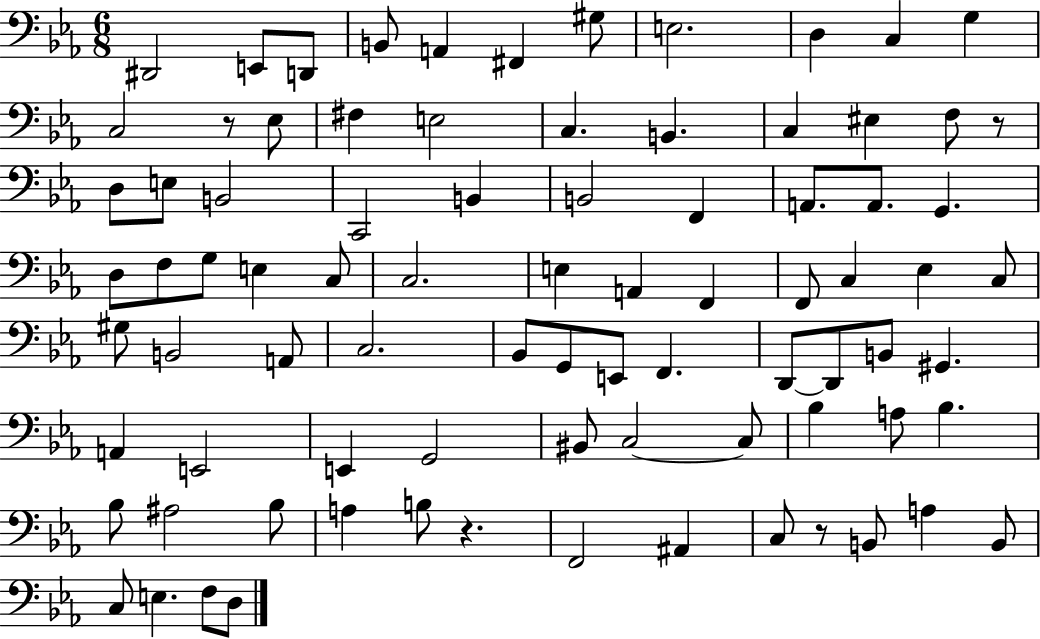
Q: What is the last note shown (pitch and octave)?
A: D3